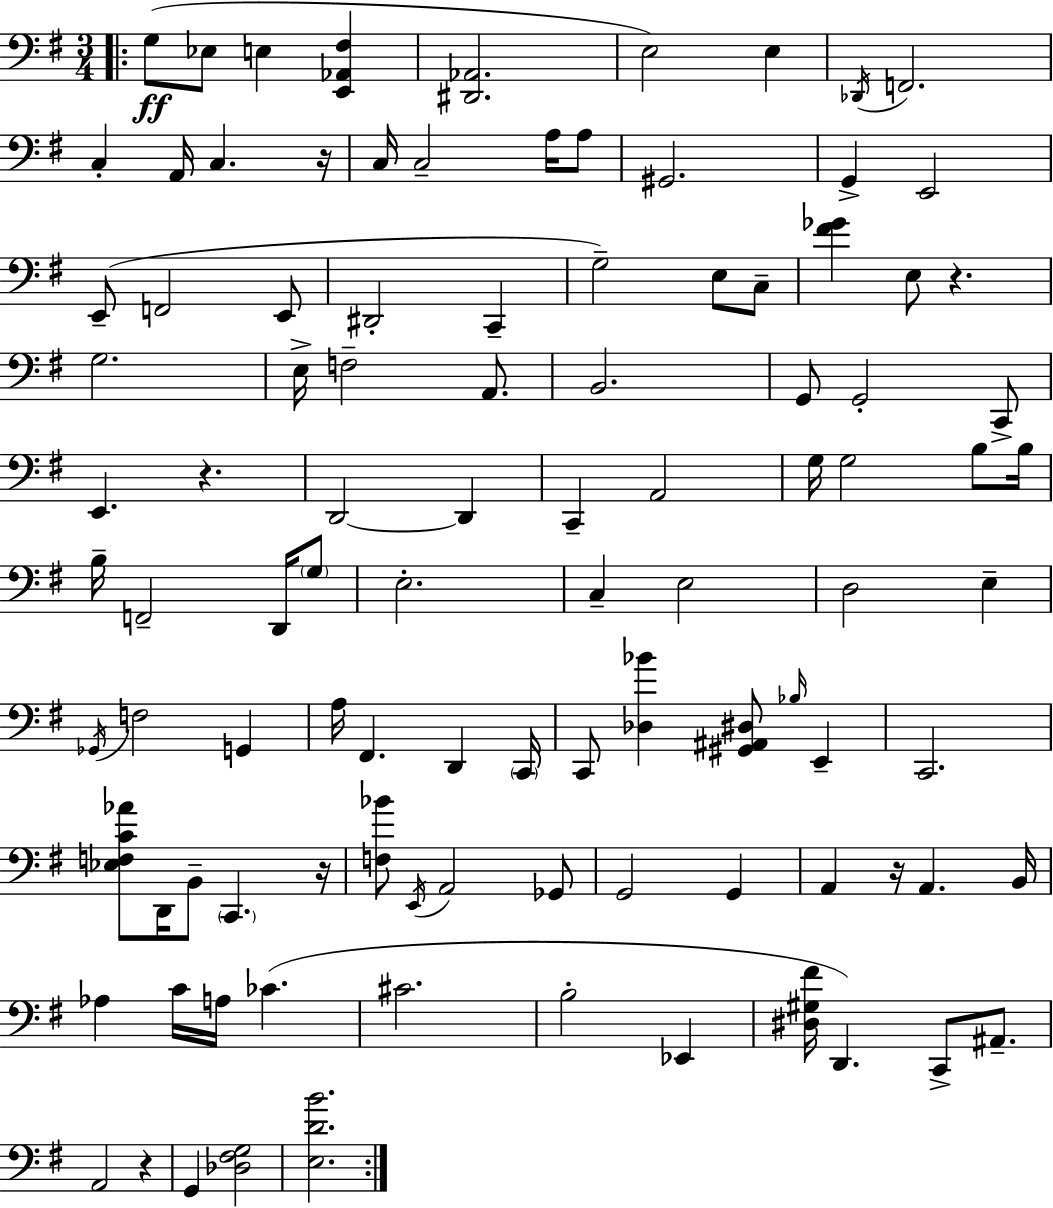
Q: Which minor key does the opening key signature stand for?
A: E minor